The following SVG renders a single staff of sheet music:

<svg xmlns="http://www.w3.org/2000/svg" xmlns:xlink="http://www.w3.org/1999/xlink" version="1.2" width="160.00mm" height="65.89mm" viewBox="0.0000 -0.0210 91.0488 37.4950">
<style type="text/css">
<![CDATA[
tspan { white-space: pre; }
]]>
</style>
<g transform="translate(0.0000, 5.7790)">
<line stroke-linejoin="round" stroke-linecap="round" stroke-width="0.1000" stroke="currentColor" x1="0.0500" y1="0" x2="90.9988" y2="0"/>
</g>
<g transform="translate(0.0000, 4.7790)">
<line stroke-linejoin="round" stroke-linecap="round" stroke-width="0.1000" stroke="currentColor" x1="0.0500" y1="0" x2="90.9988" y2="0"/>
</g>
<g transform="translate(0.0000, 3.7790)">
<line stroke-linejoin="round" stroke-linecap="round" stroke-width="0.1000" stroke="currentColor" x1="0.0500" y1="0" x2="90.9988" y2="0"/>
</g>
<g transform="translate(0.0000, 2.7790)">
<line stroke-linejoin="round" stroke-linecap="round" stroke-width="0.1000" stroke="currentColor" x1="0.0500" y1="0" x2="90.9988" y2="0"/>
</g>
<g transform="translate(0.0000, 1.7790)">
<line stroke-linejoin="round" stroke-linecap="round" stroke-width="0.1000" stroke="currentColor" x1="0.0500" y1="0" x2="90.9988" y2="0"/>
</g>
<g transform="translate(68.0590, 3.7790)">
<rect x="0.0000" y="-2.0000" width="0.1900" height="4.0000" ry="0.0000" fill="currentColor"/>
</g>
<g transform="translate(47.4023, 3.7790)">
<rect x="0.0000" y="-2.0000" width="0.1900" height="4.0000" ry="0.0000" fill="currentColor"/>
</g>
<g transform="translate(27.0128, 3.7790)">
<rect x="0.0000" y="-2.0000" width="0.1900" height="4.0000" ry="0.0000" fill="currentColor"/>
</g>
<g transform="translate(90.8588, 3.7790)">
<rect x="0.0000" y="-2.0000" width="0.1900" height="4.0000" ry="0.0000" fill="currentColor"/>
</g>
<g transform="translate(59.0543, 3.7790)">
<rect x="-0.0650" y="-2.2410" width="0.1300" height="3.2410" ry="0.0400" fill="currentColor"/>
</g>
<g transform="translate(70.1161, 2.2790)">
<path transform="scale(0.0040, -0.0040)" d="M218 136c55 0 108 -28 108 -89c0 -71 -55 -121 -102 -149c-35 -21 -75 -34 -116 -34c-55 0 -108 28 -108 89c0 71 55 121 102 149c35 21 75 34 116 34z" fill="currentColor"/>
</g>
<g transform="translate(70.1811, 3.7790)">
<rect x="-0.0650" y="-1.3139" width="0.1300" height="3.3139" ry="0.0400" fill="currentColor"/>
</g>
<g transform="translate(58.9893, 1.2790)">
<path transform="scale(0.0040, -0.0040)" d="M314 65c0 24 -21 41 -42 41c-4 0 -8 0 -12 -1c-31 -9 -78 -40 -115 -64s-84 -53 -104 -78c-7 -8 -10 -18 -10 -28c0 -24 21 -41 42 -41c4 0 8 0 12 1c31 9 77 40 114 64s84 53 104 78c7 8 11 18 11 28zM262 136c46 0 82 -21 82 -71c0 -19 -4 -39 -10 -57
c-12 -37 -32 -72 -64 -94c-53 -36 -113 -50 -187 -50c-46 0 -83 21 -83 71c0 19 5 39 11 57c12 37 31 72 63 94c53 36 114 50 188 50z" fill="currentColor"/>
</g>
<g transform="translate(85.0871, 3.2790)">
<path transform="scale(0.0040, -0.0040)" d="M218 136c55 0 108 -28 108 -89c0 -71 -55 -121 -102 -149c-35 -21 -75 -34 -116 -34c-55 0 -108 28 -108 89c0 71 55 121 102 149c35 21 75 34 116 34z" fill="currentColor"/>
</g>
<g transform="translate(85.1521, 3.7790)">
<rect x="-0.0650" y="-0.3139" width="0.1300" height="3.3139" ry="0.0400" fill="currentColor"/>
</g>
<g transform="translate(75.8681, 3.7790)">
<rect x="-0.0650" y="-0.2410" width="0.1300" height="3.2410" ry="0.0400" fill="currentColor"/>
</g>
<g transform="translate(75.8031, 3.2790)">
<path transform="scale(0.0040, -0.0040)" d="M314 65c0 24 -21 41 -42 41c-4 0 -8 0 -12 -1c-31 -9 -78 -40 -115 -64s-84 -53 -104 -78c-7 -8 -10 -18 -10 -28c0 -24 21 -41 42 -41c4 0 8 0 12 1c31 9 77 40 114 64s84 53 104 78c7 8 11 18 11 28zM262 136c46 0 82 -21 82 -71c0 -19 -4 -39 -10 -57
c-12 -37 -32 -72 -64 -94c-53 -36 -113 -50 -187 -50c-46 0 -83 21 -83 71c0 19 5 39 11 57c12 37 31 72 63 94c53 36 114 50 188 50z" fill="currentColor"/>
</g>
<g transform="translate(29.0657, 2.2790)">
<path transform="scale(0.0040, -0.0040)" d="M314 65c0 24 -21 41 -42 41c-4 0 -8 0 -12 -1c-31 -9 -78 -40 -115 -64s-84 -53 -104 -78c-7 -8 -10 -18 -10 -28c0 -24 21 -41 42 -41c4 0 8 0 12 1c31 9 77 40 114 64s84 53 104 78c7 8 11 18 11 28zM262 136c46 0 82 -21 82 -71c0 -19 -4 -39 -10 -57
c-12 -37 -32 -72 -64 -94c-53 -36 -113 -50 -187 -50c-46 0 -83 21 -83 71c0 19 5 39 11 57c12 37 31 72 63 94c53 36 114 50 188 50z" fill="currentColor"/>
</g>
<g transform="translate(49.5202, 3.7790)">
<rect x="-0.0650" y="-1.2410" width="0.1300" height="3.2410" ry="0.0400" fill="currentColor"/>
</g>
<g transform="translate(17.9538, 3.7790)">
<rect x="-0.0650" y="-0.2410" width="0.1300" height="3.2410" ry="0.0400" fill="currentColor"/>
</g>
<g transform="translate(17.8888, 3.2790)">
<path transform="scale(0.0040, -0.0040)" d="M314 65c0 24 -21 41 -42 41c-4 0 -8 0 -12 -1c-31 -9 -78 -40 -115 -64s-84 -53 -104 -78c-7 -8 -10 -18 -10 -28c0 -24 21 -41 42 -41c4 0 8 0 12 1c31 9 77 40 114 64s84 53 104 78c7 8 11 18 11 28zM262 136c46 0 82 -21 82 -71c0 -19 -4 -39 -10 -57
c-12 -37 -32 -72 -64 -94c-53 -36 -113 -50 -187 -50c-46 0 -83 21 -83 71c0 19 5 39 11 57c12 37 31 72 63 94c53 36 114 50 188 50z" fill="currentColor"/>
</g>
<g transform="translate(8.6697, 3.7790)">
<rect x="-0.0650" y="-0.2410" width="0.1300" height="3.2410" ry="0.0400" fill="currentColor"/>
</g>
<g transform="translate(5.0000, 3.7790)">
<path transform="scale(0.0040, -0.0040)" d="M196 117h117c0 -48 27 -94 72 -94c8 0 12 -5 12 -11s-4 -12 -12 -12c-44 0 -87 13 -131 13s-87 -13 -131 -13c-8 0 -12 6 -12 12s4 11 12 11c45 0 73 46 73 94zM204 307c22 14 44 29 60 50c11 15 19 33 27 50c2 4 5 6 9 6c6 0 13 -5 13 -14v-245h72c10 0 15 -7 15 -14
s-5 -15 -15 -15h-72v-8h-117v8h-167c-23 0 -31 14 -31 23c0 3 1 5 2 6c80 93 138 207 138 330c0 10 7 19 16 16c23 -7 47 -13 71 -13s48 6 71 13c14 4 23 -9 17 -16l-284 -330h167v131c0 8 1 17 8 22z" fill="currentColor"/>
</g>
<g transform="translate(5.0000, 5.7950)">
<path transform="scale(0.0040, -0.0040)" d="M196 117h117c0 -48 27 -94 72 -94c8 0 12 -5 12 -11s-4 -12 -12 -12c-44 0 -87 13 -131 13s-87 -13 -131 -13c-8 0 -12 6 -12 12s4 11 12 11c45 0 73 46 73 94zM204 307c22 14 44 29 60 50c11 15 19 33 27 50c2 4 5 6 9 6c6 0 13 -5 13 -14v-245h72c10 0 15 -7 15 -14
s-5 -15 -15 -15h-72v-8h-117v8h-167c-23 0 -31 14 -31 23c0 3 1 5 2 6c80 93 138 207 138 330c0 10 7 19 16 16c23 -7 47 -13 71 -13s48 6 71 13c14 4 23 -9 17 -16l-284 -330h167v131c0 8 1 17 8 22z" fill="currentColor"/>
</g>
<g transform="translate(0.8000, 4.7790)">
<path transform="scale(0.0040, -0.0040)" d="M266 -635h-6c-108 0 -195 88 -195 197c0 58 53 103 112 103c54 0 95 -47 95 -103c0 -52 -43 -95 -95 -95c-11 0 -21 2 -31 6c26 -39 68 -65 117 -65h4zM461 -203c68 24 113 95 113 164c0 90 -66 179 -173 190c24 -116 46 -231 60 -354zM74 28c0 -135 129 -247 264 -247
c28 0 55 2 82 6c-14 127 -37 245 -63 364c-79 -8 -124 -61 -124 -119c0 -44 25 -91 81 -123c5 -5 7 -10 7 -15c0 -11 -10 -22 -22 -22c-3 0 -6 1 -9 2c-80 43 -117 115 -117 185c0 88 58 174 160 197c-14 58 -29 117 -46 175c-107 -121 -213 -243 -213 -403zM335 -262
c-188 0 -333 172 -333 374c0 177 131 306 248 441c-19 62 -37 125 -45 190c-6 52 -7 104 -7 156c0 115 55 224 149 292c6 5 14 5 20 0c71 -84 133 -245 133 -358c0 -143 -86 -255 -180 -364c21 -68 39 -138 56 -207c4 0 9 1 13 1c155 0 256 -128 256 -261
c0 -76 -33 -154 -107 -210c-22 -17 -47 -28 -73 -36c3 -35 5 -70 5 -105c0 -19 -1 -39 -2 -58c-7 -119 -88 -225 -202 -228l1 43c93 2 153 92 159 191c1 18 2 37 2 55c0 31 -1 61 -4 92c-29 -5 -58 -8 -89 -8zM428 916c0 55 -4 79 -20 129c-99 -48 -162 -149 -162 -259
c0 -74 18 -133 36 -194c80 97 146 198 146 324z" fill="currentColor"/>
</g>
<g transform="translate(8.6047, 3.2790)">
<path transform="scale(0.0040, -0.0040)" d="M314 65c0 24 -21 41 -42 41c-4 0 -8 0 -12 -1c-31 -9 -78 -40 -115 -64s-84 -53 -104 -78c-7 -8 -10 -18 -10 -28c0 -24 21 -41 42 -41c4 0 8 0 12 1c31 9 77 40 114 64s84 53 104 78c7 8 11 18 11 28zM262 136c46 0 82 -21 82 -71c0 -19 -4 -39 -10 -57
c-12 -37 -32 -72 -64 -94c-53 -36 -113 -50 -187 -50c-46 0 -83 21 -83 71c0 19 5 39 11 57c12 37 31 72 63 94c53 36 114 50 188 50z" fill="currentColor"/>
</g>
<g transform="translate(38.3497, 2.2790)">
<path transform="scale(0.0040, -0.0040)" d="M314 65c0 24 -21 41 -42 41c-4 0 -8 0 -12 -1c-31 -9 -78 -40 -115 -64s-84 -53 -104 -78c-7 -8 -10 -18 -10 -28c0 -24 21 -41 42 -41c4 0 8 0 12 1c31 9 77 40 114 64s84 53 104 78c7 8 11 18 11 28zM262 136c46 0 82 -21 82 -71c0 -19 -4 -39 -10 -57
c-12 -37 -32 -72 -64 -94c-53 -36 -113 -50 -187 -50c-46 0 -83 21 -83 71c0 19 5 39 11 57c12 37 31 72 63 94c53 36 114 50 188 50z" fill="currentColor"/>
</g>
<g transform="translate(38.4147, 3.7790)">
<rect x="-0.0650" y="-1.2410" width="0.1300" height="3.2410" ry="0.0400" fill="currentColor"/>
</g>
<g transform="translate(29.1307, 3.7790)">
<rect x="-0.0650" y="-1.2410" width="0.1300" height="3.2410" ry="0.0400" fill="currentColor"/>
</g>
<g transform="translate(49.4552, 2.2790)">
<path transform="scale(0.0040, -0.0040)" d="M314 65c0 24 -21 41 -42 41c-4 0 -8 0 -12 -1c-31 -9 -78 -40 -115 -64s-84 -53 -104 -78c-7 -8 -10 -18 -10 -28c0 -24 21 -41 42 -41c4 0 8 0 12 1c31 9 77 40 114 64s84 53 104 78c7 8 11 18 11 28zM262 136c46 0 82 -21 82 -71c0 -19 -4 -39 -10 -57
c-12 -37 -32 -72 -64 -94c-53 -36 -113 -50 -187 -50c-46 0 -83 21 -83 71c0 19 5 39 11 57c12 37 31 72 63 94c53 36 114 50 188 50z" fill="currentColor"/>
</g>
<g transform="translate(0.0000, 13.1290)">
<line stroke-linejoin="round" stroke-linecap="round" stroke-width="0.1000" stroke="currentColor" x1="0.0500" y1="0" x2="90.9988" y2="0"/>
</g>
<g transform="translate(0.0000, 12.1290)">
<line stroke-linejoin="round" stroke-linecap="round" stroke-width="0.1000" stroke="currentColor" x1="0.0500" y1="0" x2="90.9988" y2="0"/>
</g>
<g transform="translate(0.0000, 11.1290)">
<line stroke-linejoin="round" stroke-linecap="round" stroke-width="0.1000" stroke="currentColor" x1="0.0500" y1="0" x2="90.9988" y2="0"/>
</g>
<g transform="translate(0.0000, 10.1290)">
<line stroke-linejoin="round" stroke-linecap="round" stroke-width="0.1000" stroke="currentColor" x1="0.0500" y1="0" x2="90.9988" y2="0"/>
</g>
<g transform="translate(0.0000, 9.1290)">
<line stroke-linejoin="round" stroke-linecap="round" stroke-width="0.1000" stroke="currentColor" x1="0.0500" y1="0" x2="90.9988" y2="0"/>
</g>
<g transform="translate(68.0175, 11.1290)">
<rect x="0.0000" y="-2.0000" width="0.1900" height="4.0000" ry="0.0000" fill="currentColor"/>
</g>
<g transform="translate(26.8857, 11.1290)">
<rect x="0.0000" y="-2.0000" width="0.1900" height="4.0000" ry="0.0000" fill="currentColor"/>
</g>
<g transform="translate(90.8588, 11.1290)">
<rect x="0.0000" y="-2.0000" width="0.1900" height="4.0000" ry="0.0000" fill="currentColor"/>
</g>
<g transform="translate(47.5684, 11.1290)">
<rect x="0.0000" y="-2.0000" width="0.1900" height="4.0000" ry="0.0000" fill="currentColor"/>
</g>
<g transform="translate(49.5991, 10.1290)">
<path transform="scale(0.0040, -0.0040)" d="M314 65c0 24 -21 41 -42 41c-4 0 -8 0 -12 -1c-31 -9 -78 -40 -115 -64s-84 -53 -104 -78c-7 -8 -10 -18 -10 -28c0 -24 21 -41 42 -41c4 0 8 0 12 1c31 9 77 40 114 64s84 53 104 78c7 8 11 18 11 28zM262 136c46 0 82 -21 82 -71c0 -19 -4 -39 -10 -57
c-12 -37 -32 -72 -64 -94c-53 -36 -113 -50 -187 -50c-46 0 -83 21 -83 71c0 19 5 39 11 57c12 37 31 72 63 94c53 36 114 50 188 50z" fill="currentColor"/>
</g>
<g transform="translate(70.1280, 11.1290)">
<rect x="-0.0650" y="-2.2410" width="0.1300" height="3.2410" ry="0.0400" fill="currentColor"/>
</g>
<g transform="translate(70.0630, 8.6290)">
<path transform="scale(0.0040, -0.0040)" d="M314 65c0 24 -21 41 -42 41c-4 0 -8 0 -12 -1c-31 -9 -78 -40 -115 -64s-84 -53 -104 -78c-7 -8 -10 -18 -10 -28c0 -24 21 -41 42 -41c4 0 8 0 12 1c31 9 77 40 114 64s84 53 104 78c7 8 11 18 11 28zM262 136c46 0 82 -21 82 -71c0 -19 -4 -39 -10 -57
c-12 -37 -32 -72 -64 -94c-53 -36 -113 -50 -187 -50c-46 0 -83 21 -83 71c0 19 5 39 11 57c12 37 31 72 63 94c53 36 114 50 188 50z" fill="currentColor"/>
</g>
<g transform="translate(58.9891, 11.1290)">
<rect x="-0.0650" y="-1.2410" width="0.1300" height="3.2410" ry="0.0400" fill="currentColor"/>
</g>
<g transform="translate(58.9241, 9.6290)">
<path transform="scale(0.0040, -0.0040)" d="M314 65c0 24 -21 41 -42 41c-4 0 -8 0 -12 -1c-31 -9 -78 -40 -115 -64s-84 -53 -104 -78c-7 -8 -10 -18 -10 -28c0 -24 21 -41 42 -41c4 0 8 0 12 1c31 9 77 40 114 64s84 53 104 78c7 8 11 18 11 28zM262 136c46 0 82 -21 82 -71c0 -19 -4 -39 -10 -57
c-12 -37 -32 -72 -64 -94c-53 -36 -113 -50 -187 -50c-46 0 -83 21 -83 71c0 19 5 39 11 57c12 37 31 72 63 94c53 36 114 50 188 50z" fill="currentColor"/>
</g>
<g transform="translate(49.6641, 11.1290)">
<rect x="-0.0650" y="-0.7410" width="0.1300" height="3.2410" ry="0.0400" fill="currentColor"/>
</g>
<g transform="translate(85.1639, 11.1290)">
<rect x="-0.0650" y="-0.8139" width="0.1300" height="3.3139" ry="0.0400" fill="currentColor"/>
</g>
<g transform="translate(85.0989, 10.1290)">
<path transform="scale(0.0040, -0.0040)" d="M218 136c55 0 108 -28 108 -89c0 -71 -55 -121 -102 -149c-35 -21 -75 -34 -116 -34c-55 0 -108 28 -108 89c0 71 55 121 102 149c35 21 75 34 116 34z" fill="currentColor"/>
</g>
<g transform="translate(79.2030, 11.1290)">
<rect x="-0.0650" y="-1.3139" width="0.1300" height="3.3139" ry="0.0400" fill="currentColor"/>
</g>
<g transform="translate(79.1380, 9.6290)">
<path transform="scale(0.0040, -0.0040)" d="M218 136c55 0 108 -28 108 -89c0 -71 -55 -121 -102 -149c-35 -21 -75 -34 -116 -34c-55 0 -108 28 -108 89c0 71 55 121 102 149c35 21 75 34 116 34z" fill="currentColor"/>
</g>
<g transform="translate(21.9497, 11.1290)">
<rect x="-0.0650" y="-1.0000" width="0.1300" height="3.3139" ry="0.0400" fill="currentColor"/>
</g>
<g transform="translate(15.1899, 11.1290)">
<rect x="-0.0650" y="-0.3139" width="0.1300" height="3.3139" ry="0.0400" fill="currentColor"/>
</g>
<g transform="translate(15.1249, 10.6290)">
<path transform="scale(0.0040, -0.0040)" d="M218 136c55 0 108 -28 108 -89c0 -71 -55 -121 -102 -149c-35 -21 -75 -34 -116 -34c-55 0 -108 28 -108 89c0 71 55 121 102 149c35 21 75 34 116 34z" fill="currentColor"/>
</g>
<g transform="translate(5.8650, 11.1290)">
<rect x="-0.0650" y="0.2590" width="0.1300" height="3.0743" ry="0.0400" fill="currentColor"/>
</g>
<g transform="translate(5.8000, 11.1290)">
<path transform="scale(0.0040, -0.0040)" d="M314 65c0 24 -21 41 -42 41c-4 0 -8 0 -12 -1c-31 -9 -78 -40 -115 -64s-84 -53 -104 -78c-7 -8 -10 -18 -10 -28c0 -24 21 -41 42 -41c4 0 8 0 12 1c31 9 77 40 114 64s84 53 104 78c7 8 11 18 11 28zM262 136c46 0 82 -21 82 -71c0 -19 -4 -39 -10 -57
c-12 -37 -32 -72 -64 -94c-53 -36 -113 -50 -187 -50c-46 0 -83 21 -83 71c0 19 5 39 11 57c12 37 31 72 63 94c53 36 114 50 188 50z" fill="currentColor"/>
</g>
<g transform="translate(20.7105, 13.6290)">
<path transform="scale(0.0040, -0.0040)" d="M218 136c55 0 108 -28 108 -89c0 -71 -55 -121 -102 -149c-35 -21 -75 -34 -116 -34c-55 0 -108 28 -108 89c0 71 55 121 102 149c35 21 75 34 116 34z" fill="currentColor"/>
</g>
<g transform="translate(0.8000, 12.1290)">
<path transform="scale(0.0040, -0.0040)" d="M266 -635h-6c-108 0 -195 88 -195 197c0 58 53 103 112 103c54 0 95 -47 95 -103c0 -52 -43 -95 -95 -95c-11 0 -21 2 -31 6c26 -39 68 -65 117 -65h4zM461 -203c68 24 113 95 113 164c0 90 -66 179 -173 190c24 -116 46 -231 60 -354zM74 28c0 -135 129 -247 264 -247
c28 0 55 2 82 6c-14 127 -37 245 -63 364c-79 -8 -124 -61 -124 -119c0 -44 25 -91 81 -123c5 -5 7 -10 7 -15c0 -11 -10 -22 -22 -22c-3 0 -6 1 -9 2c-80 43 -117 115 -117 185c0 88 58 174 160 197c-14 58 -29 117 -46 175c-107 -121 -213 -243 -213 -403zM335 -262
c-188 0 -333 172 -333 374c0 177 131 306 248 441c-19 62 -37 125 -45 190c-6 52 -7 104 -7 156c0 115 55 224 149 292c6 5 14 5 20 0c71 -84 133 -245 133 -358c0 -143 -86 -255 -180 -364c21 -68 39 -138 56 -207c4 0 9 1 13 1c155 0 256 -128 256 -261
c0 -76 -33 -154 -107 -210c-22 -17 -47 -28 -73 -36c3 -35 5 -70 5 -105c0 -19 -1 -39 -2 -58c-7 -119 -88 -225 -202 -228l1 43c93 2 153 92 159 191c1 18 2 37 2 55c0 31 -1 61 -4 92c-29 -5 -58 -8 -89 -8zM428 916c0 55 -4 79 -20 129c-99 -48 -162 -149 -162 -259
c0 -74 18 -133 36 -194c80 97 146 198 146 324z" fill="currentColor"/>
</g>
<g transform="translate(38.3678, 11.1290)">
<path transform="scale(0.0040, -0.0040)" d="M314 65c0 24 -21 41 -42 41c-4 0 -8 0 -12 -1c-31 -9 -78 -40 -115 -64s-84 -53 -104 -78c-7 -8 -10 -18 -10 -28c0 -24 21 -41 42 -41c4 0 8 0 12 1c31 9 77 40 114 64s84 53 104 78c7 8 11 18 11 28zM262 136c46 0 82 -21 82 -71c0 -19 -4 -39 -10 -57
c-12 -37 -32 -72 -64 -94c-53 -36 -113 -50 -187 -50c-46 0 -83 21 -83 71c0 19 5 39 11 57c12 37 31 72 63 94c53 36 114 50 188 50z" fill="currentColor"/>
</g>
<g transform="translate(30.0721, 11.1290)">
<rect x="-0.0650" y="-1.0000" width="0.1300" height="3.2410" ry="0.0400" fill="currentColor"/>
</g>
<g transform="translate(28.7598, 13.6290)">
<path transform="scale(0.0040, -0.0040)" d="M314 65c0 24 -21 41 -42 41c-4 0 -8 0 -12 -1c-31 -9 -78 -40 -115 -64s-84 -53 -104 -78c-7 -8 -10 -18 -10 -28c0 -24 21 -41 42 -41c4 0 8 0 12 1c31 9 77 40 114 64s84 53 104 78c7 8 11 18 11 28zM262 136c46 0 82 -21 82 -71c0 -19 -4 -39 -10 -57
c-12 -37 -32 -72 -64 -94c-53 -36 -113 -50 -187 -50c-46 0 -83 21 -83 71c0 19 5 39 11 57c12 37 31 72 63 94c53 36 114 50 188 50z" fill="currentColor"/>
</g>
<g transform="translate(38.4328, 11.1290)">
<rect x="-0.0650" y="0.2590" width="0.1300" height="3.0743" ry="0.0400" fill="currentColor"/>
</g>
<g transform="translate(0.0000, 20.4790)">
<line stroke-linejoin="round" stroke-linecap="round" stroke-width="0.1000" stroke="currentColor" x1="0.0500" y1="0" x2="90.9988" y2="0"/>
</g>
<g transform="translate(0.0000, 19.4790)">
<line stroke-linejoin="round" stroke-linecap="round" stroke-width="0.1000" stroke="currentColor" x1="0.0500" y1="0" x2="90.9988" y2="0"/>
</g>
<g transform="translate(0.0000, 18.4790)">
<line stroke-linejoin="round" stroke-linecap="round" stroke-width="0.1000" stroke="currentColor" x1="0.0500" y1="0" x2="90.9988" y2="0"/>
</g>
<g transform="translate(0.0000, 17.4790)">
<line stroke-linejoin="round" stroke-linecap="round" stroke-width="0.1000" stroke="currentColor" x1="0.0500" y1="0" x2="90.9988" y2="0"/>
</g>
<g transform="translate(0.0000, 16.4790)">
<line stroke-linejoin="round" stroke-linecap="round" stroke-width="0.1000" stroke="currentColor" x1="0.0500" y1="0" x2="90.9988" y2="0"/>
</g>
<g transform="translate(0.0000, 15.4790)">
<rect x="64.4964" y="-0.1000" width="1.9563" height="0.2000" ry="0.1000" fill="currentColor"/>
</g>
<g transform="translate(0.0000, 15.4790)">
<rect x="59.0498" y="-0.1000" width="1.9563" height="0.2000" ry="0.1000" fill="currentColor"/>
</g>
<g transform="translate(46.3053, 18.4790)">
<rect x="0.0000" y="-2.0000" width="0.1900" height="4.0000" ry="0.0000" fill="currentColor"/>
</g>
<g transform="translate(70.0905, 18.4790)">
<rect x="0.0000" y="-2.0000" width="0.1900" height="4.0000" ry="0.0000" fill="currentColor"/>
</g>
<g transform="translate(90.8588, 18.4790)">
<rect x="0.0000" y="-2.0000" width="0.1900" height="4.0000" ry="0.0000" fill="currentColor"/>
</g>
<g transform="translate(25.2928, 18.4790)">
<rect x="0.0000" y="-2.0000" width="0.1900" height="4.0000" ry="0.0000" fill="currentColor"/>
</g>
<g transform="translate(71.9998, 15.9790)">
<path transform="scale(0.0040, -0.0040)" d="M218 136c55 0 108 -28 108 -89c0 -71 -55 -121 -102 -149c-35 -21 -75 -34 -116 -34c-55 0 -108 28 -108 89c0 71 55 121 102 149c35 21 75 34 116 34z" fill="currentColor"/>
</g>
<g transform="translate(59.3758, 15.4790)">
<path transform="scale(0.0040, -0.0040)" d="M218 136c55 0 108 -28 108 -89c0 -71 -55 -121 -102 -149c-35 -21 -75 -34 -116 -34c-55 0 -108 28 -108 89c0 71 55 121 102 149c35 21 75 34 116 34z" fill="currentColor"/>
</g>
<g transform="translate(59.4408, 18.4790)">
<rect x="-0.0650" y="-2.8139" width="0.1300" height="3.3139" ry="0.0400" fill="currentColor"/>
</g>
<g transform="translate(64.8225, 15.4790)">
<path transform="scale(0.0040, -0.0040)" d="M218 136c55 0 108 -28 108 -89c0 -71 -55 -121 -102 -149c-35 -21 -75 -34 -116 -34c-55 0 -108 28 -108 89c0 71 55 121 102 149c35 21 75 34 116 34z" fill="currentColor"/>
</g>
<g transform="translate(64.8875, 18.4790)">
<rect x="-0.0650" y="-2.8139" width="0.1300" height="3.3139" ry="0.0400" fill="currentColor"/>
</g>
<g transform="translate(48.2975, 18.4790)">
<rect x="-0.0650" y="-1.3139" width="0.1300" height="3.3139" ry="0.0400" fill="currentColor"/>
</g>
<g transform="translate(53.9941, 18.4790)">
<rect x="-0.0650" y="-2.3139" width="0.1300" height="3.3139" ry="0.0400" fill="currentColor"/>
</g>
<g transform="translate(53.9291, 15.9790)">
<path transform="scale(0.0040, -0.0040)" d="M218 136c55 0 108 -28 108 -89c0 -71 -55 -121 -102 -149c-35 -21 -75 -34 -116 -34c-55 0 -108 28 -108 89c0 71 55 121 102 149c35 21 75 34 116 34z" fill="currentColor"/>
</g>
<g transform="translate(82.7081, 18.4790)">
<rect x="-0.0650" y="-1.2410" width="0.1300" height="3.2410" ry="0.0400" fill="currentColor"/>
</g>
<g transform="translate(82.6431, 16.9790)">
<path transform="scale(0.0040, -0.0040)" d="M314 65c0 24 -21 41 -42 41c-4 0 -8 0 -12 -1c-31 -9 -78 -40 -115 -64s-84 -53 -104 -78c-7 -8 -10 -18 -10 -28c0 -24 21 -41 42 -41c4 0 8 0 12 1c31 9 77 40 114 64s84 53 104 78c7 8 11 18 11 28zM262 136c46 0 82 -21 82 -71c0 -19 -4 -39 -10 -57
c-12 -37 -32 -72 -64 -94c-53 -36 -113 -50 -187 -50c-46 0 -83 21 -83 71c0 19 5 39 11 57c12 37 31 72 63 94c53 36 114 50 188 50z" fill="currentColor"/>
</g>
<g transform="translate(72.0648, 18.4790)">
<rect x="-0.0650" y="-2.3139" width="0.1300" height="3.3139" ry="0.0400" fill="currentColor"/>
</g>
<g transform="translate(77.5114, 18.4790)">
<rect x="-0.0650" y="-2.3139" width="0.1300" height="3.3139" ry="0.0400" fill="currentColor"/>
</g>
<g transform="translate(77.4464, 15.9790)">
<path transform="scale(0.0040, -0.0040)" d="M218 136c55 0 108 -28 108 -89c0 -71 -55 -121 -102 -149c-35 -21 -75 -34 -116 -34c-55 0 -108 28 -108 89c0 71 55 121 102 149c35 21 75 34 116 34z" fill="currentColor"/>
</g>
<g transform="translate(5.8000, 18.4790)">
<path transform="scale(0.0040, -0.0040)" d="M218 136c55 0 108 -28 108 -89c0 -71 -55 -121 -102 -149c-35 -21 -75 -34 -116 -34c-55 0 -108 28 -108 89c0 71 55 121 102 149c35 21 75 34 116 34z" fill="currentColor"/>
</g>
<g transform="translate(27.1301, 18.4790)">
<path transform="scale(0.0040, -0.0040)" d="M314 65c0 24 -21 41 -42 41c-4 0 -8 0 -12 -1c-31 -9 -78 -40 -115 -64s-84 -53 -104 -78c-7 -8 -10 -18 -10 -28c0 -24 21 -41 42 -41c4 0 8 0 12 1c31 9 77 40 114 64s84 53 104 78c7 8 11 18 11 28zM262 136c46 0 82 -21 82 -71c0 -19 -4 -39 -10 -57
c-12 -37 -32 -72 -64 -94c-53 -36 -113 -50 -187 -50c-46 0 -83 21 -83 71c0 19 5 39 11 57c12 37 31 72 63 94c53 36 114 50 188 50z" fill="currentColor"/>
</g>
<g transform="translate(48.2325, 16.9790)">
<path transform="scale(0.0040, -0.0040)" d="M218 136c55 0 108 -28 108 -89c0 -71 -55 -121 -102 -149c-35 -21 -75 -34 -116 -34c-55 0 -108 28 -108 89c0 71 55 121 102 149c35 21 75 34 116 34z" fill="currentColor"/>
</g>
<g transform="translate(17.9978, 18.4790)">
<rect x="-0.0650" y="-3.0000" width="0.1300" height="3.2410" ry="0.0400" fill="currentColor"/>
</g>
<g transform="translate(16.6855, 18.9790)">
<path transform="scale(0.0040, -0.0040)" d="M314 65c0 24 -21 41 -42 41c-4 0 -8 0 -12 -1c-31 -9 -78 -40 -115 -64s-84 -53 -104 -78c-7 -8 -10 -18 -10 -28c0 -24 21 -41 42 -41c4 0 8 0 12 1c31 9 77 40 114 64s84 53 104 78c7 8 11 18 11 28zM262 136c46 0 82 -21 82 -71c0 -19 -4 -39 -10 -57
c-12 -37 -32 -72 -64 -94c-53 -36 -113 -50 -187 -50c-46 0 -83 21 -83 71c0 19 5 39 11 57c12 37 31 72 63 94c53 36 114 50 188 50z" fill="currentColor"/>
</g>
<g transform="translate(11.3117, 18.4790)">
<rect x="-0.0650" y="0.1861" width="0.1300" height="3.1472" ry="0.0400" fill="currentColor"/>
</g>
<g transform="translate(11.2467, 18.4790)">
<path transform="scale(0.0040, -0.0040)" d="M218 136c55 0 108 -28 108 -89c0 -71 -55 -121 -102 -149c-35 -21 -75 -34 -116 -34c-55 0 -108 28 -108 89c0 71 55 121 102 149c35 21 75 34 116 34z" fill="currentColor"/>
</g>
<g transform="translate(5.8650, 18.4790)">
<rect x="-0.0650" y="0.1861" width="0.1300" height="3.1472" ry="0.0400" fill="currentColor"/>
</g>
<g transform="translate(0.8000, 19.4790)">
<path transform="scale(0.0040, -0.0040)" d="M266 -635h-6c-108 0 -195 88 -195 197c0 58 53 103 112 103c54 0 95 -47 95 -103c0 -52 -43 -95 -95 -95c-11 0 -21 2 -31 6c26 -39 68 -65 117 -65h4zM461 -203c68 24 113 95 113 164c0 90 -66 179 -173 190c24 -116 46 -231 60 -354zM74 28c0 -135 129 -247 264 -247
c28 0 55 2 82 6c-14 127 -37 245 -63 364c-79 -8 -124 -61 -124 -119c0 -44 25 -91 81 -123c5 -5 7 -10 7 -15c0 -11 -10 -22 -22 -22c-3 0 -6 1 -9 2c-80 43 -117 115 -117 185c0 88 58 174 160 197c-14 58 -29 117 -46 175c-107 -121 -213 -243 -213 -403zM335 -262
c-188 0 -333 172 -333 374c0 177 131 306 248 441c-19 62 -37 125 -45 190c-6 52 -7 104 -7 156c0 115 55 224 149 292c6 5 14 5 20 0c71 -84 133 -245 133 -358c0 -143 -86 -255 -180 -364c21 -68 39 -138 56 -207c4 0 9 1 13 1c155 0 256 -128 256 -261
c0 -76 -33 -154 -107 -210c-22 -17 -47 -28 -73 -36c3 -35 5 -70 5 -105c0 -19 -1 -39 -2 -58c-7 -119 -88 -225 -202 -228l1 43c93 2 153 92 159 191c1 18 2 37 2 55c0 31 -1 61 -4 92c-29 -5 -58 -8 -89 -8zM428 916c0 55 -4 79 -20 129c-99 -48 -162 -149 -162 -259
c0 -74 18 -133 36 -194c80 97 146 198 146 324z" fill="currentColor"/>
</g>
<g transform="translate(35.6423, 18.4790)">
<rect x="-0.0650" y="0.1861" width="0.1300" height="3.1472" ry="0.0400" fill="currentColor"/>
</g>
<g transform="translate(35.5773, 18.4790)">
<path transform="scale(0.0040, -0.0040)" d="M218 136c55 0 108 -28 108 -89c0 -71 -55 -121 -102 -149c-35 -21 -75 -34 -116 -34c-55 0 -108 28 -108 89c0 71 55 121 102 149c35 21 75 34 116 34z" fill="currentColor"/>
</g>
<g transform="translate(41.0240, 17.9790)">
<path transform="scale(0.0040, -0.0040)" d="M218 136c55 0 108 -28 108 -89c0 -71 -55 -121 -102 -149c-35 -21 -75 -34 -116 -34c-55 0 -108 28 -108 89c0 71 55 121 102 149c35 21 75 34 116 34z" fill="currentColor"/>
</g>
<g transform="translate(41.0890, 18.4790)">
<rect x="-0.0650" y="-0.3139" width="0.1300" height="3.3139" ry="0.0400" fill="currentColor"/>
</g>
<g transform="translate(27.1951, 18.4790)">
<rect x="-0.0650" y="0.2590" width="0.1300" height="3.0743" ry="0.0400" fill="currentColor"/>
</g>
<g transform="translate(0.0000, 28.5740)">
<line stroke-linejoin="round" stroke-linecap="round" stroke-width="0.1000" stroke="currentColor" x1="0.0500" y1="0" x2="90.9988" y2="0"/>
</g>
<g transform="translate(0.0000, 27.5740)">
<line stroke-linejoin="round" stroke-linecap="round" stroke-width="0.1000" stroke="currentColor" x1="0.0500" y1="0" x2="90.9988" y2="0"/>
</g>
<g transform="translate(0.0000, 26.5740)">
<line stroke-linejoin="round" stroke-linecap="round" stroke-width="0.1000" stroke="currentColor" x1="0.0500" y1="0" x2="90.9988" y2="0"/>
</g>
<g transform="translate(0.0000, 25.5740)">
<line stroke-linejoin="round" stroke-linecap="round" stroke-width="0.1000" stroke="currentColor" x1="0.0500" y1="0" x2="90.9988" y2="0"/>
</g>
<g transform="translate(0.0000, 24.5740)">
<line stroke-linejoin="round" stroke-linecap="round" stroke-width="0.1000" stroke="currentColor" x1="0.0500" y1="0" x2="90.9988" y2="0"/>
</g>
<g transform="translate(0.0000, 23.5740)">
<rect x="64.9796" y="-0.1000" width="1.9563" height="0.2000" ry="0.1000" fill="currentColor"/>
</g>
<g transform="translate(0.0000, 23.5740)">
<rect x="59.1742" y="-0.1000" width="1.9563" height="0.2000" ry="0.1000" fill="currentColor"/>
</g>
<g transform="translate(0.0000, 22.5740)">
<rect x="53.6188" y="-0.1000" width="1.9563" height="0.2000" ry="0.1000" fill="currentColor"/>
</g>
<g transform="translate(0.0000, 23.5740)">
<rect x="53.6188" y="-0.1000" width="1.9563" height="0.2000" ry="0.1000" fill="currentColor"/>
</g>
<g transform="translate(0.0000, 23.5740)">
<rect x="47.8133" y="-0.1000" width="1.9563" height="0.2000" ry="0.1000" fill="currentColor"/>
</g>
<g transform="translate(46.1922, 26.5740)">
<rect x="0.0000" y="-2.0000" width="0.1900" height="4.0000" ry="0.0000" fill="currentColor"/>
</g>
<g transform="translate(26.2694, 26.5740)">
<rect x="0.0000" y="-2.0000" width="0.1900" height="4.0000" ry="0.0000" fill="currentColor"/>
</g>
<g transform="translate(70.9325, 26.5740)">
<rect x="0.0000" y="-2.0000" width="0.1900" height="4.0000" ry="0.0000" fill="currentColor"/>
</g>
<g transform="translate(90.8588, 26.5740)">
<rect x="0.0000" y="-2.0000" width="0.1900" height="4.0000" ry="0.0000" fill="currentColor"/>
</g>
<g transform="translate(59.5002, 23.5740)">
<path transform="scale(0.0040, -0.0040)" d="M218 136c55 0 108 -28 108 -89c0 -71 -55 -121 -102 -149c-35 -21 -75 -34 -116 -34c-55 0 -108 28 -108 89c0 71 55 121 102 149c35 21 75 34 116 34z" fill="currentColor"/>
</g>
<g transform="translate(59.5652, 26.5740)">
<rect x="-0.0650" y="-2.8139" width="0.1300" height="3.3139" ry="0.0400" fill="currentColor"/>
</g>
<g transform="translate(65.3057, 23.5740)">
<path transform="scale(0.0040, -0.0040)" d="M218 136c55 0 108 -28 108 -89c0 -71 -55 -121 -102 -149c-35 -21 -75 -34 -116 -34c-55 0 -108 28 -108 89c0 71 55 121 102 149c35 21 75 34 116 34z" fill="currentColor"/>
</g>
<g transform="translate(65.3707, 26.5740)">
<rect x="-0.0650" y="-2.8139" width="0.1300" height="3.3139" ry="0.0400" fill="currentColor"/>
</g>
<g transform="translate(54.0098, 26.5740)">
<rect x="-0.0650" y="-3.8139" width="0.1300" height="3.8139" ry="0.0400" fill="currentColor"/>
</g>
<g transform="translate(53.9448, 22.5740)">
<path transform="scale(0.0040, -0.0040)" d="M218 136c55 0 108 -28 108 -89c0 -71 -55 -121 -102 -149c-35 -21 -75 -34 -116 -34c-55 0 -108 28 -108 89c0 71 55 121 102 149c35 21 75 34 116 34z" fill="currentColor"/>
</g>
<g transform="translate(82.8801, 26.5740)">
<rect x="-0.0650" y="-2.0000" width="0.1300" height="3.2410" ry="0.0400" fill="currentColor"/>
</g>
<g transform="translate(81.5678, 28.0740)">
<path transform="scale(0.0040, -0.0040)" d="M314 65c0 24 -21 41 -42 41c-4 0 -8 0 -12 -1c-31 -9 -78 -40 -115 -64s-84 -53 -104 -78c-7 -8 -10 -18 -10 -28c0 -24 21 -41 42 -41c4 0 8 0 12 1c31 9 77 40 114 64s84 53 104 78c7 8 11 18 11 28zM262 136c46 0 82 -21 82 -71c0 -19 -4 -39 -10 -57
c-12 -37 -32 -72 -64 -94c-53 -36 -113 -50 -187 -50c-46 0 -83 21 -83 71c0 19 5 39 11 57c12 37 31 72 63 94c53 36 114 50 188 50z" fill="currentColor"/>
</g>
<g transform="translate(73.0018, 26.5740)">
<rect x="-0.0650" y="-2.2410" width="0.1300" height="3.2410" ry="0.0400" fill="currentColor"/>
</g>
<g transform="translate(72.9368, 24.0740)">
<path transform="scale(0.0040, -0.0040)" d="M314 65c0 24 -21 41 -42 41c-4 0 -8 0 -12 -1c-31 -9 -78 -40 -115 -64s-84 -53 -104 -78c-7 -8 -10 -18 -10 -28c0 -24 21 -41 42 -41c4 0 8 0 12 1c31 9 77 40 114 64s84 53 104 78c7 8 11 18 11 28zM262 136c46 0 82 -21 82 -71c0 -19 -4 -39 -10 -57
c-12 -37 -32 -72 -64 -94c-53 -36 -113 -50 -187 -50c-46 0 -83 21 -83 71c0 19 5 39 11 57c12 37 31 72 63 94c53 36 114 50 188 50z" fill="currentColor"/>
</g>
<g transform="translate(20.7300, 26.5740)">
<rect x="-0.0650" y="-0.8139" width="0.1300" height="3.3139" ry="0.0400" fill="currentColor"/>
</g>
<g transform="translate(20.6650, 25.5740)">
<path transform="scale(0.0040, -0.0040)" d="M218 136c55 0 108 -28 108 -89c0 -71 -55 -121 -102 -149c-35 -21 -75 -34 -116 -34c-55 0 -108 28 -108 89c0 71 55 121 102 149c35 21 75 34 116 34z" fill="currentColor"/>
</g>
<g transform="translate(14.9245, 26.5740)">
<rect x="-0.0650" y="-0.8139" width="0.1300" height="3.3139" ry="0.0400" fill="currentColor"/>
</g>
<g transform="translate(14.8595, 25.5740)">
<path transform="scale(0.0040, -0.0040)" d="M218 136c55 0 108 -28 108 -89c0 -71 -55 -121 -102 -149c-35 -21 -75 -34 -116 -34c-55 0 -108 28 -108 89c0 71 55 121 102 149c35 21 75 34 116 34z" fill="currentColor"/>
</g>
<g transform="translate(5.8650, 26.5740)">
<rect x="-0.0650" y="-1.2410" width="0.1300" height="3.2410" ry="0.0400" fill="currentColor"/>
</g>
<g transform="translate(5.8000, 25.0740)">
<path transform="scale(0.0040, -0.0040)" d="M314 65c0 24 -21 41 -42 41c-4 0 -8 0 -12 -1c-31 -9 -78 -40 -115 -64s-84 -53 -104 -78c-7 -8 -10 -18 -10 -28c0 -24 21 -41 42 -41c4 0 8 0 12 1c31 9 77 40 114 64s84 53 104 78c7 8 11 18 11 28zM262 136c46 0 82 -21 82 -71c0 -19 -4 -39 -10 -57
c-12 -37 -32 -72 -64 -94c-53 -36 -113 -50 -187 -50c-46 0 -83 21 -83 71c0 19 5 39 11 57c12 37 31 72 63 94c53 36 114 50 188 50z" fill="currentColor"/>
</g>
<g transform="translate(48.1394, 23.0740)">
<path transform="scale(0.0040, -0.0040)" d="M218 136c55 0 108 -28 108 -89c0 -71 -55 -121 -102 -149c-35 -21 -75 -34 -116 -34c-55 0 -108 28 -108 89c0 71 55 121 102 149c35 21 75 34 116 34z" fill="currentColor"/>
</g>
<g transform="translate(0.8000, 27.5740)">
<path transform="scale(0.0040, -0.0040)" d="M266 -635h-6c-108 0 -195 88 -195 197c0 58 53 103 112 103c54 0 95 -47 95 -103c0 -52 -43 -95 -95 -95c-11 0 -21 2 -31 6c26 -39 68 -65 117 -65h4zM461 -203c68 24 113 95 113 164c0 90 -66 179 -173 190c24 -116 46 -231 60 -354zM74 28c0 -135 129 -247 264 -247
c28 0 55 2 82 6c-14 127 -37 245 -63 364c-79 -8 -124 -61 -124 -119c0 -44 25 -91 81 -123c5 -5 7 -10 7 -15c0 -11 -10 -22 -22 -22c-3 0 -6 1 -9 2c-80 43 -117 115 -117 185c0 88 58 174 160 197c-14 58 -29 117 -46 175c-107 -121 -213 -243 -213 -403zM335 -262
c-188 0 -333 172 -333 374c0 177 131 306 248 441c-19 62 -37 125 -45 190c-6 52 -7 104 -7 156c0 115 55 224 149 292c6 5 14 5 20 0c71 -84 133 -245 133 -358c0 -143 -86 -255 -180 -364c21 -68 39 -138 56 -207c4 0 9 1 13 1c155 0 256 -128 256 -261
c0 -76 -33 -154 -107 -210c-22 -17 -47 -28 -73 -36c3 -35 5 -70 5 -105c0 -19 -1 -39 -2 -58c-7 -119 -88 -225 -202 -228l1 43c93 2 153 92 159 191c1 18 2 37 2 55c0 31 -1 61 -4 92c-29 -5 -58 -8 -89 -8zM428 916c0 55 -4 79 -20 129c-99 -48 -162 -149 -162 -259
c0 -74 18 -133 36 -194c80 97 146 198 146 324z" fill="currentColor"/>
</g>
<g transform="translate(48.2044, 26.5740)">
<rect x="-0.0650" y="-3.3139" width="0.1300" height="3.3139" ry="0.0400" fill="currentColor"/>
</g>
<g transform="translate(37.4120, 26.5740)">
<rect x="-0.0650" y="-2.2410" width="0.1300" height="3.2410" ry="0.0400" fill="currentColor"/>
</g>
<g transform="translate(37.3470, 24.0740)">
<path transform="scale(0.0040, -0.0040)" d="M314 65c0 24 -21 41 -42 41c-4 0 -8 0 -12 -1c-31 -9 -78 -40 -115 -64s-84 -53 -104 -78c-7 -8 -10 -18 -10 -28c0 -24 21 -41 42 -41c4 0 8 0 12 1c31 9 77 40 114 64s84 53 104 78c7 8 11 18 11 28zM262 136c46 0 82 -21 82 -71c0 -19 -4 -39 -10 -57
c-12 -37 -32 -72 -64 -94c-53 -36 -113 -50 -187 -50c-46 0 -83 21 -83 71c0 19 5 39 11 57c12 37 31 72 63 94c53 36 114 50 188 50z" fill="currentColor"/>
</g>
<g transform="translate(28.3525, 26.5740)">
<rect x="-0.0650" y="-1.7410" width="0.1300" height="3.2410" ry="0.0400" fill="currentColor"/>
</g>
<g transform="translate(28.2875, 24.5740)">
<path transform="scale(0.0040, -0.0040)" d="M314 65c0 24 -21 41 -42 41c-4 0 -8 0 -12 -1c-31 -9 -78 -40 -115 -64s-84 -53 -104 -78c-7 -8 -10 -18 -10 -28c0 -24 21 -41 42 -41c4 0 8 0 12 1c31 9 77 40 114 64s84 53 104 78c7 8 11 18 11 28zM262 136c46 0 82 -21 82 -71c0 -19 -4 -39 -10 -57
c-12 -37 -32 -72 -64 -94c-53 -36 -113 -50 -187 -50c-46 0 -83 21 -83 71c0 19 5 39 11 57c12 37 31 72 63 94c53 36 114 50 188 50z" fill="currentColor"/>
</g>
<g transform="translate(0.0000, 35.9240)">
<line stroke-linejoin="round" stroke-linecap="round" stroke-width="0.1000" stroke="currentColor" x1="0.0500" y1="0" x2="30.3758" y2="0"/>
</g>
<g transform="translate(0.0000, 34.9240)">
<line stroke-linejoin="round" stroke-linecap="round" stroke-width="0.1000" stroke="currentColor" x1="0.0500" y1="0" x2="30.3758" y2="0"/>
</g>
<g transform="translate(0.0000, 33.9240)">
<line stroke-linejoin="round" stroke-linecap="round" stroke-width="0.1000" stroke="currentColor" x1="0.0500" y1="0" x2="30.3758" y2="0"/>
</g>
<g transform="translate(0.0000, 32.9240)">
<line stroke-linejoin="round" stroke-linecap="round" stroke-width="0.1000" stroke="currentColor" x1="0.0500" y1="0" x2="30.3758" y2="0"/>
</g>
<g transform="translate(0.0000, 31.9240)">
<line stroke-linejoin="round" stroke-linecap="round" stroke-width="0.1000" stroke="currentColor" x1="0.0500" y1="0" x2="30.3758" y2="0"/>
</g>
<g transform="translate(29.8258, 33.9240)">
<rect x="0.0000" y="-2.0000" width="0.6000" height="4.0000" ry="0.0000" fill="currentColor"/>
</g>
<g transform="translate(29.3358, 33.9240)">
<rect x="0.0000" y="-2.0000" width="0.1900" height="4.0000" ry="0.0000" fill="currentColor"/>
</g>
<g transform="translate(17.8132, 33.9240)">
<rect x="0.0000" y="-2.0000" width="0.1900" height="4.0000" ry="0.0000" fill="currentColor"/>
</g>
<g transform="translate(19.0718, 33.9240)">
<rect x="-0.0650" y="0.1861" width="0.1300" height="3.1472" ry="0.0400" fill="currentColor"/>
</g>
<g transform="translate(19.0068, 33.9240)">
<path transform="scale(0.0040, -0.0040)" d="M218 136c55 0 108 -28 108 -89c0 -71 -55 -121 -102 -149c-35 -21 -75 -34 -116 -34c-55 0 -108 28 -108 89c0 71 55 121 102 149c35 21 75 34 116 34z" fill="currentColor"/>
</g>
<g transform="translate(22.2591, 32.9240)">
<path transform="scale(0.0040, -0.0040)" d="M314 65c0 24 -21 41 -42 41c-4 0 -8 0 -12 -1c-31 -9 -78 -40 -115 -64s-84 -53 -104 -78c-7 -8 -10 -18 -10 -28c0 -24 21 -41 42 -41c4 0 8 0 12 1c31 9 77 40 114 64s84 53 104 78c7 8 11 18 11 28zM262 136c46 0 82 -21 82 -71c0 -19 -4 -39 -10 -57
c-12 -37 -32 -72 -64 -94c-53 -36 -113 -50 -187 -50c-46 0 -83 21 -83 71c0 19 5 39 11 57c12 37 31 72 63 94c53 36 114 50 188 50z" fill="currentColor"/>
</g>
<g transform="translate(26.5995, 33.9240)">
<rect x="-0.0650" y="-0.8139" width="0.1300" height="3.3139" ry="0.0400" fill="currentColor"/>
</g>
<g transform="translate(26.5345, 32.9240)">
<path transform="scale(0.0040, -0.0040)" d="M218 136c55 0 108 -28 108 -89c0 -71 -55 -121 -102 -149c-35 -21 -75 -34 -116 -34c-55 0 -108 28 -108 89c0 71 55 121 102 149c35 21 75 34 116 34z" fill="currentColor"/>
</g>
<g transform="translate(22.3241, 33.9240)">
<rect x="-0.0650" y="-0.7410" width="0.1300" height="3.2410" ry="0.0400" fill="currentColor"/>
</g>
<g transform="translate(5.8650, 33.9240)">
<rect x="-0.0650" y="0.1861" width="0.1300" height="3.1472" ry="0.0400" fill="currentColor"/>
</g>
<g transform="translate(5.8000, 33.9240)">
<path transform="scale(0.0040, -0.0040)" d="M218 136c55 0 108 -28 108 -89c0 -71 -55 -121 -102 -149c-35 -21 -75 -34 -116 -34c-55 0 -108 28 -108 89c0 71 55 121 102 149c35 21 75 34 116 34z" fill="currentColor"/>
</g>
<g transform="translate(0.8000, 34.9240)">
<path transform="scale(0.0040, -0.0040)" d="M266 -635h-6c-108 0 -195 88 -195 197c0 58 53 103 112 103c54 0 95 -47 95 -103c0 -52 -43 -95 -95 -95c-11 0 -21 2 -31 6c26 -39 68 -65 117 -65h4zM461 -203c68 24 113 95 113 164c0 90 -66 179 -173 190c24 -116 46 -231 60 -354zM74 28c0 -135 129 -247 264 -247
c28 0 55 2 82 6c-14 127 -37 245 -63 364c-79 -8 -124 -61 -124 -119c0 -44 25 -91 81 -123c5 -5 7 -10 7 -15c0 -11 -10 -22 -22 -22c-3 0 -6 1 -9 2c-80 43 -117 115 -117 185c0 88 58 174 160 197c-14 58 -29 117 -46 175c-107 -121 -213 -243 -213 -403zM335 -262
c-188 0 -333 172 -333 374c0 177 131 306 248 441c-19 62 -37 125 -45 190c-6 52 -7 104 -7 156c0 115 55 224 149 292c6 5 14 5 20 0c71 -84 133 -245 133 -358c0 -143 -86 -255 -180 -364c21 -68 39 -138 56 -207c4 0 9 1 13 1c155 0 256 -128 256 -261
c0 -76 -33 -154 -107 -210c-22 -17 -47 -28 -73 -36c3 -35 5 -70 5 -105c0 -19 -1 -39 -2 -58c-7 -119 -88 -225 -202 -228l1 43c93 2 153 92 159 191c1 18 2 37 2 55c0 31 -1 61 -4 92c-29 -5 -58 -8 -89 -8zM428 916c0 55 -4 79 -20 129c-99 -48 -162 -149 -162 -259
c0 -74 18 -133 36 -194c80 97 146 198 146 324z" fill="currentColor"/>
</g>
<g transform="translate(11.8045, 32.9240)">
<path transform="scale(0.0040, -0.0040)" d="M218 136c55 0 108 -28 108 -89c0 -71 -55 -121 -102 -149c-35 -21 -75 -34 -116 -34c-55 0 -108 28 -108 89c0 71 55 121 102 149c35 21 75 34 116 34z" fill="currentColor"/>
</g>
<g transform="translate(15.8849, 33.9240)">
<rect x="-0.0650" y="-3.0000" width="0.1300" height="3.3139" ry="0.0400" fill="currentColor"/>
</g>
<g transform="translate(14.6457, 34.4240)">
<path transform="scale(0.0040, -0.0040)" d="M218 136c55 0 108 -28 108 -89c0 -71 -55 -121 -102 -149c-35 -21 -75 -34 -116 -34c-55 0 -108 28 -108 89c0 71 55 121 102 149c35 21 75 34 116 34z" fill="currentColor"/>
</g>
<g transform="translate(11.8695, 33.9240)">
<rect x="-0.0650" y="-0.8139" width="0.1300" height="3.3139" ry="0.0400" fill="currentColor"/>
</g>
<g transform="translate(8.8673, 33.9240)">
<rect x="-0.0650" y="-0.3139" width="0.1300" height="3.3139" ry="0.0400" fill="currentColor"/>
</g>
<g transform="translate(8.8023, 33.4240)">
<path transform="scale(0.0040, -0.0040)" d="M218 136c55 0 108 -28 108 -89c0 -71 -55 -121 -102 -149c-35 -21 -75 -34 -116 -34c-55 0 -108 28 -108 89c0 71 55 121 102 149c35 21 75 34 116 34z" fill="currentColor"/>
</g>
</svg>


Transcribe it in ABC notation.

X:1
T:
M:4/4
L:1/8
K:C
c4 c4 | e4 e4 | e4 g4 | e2 c4 c2 |
B4 c2 D2 | D4 B4 | d4 e4 | g4 e2 d2 |
B2 B2 A4 | B4 B2 c2 | e2 g2 a2 a2 | g2 g2 e4 |
e4 d2 d2 | f4 g4 | b2 c'2 a2 a2 | g4 F4 |
B2 c2 d2 A2 | B2 d4 d2 |]